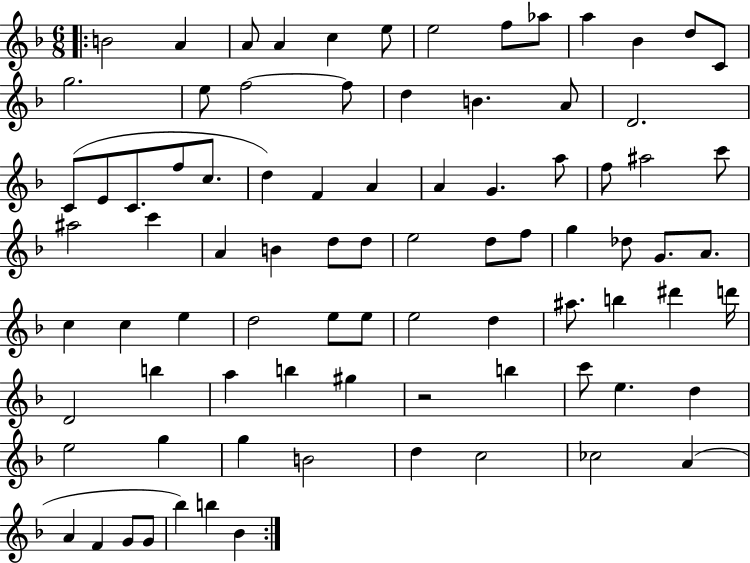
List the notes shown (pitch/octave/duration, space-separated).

B4/h A4/q A4/e A4/q C5/q E5/e E5/h F5/e Ab5/e A5/q Bb4/q D5/e C4/e G5/h. E5/e F5/h F5/e D5/q B4/q. A4/e D4/h. C4/e E4/e C4/e. F5/e C5/e. D5/q F4/q A4/q A4/q G4/q. A5/e F5/e A#5/h C6/e A#5/h C6/q A4/q B4/q D5/e D5/e E5/h D5/e F5/e G5/q Db5/e G4/e. A4/e. C5/q C5/q E5/q D5/h E5/e E5/e E5/h D5/q A#5/e. B5/q D#6/q D6/s D4/h B5/q A5/q B5/q G#5/q R/h B5/q C6/e E5/q. D5/q E5/h G5/q G5/q B4/h D5/q C5/h Cb5/h A4/q A4/q F4/q G4/e G4/e Bb5/q B5/q Bb4/q